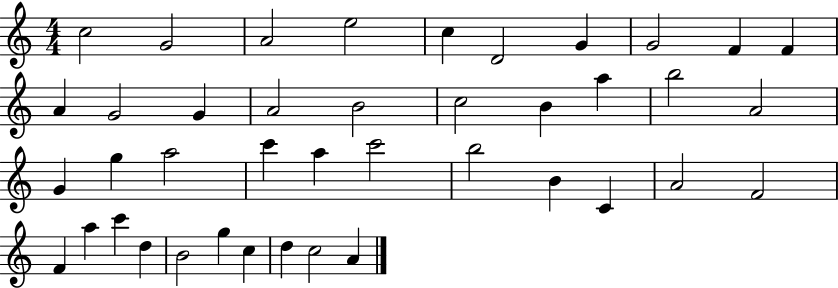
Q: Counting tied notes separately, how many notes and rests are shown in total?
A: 41